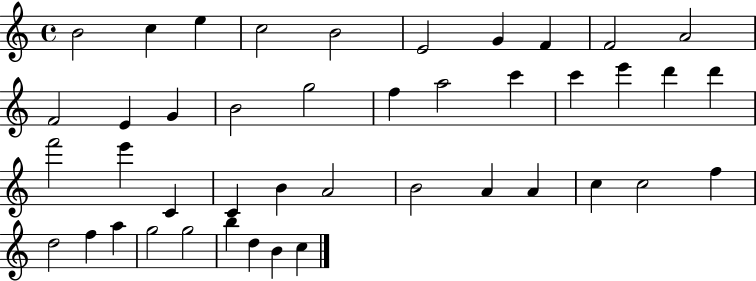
X:1
T:
M:C
L:1/8
K:C
B4 c2 e2 | c4 B4 | E4 G2 F2 | F4 A4 |
F4 E2 G2 | B4 g4 | f2 a4 c'2 | c'2 e'2 d'2 d'2 |
f'4 e'2 C2 | C2 B2 A4 | B4 A2 A2 | c2 c4 f2 |
d4 f2 a2 | g4 g4 | b2 d2 B2 c2 |]